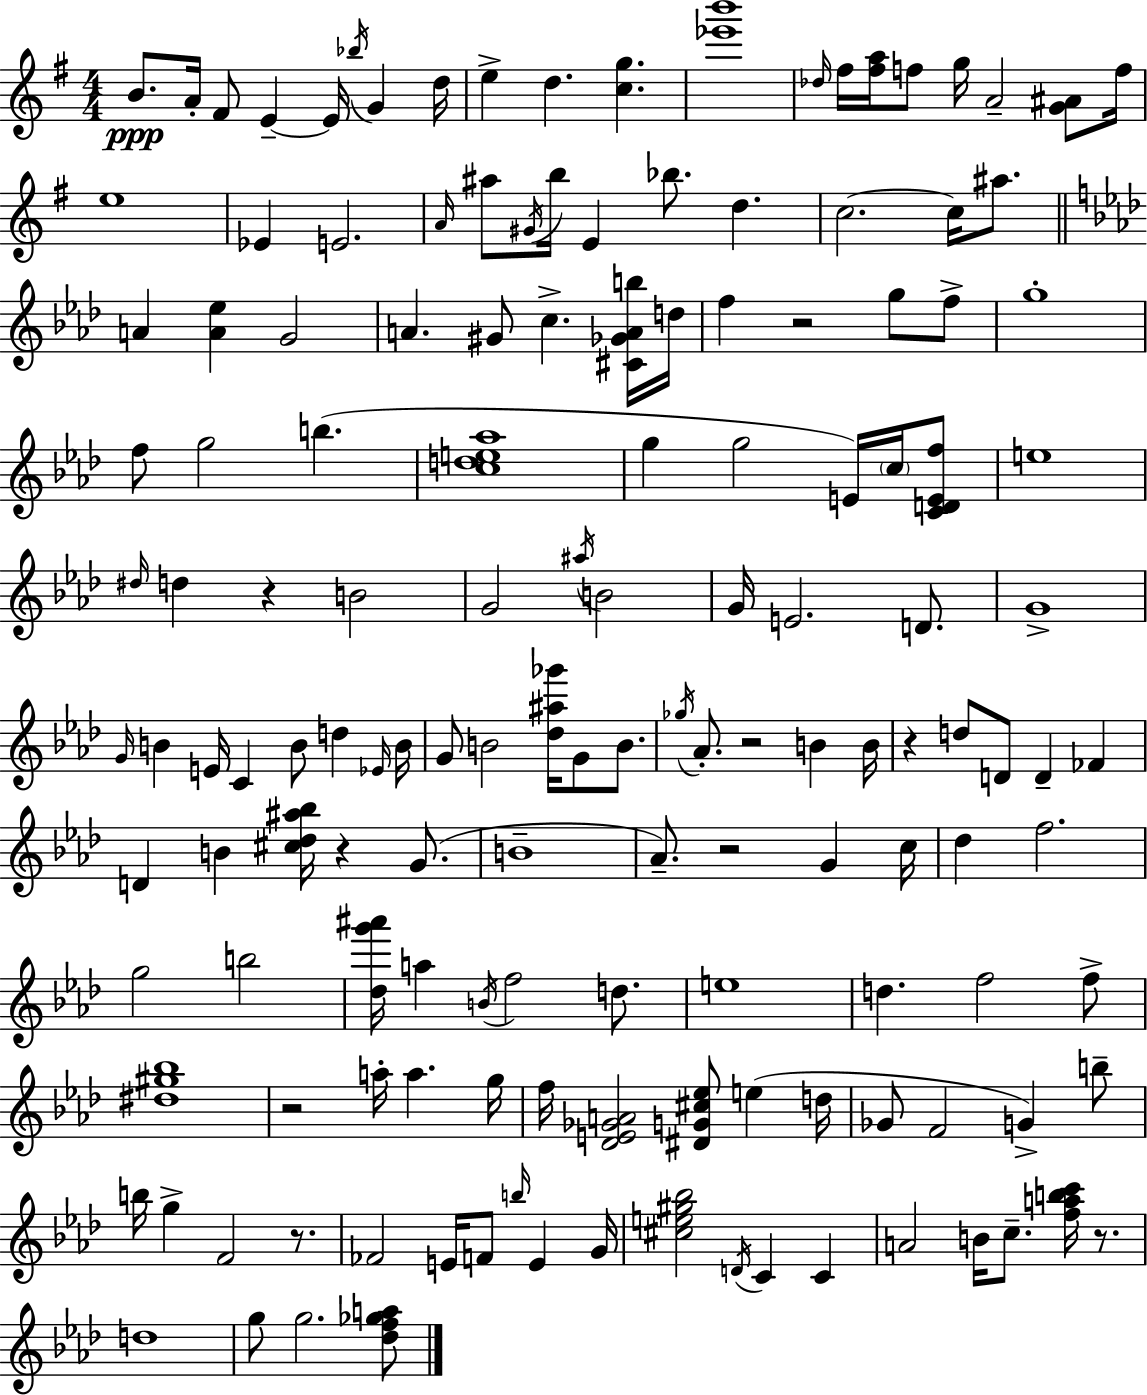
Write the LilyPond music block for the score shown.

{
  \clef treble
  \numericTimeSignature
  \time 4/4
  \key e \minor
  b'8.\ppp a'16-. fis'8 e'4--~ e'16 \acciaccatura { bes''16 } g'4 d''16 | e''4-> d''4. <c'' g''>4. | <ees''' b'''>1 | \grace { des''16 } fis''16 <fis'' a''>16 f''8 g''16 a'2-- <g' ais'>8 f''16 | \break e''1 | ees'4 e'2. | \grace { a'16 } ais''8 \acciaccatura { gis'16 } b''16 e'4 bes''8. d''4. | c''2.~ c''16 ais''8. | \break \bar "||" \break \key f \minor a'4 <a' ees''>4 g'2 | a'4. gis'8 c''4.-> <cis' ges' a' b''>16 d''16 | f''4 r2 g''8 f''8-> | g''1-. | \break f''8 g''2 b''4.( | <c'' d'' e'' aes''>1 | g''4 g''2 e'16) \parenthesize c''16 <c' d' e' f''>8 | e''1 | \break \grace { dis''16 } d''4 r4 b'2 | g'2 \acciaccatura { ais''16 } b'2 | g'16 e'2. d'8. | g'1-> | \break \grace { g'16 } b'4 e'16 c'4 b'8 d''4 \grace { ees'16 } b'16 | g'8 b'2 <des'' ais'' ges'''>16 g'8 b'8. | \acciaccatura { ges''16 } aes'8.-. r2 b'4 b'16 | r4 d''8 d'8 d'4-- fes'4 | \break d'4 b'4 <cis'' des'' ais'' bes''>16 r4 g'8.( | b'1-- | aes'8.--) r2 g'4 c''16 | des''4 f''2. | \break g''2 b''2 | <des'' g''' ais'''>16 a''4 \acciaccatura { b'16 } f''2 d''8. | e''1 | d''4. f''2 f''8-> | \break <dis'' gis'' bes''>1 | r2 a''16-. a''4. g''16 | f''16 <des' e' ges' a'>2 <dis' g' cis'' ees''>8 e''4( d''16 | ges'8 f'2 g'4->) b''8-- | \break b''16 g''4-> f'2 r8. | fes'2 e'16 f'8 \grace { b''16 } e'4 g'16 | <cis'' e'' gis'' bes''>2 \acciaccatura { d'16 } c'4 c'4 | a'2 b'16 c''8.-- <f'' a'' b'' c'''>16 r8. | \break d''1 | g''8 g''2. <des'' f'' ges'' a''>8 | \bar "|."
}